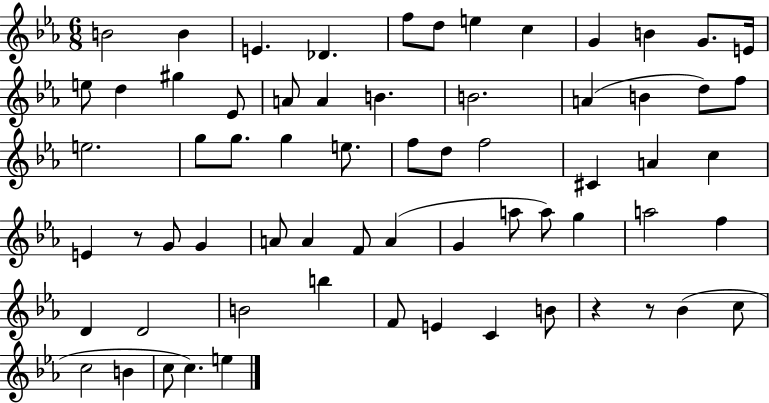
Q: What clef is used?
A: treble